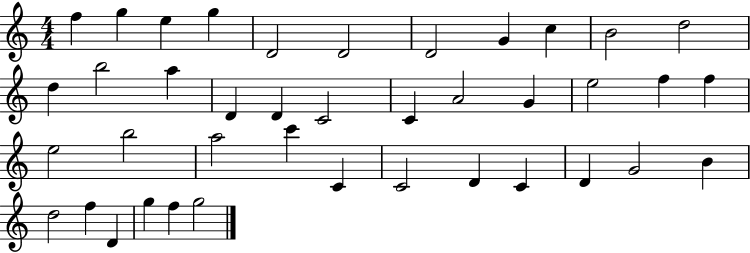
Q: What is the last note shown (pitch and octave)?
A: G5